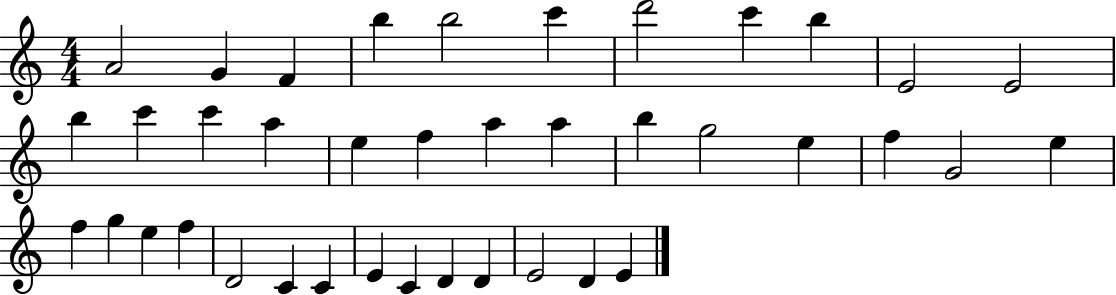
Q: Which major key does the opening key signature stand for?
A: C major